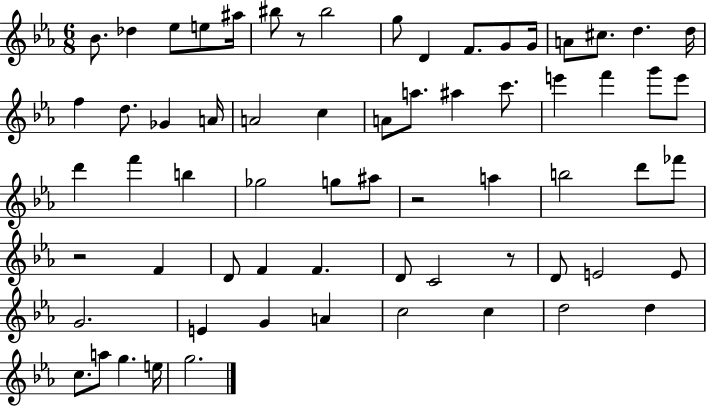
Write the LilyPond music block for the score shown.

{
  \clef treble
  \numericTimeSignature
  \time 6/8
  \key ees \major
  bes'8. des''4 ees''8 e''8 ais''16 | bis''8 r8 bis''2 | g''8 d'4 f'8. g'8 g'16 | a'8 cis''8. d''4. d''16 | \break f''4 d''8. ges'4 a'16 | a'2 c''4 | a'8 a''8. ais''4 c'''8. | e'''4 f'''4 g'''8 e'''8 | \break d'''4 f'''4 b''4 | ges''2 g''8 ais''8 | r2 a''4 | b''2 d'''8 fes'''8 | \break r2 f'4 | d'8 f'4 f'4. | d'8 c'2 r8 | d'8 e'2 e'8 | \break g'2. | e'4 g'4 a'4 | c''2 c''4 | d''2 d''4 | \break c''8. a''8 g''4. e''16 | g''2. | \bar "|."
}